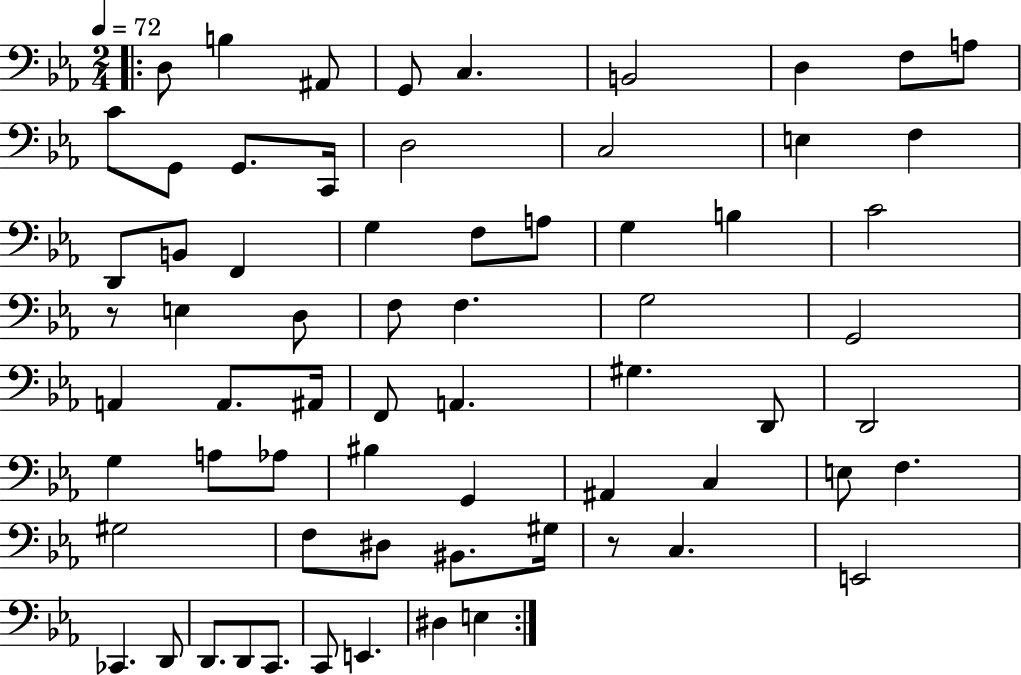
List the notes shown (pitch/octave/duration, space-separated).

D3/e B3/q A#2/e G2/e C3/q. B2/h D3/q F3/e A3/e C4/e G2/e G2/e. C2/s D3/h C3/h E3/q F3/q D2/e B2/e F2/q G3/q F3/e A3/e G3/q B3/q C4/h R/e E3/q D3/e F3/e F3/q. G3/h G2/h A2/q A2/e. A#2/s F2/e A2/q. G#3/q. D2/e D2/h G3/q A3/e Ab3/e B#3/q G2/q A#2/q C3/q E3/e F3/q. G#3/h F3/e D#3/e B#2/e. G#3/s R/e C3/q. E2/h Cb2/q. D2/e D2/e. D2/e C2/e. C2/e E2/q. D#3/q E3/q